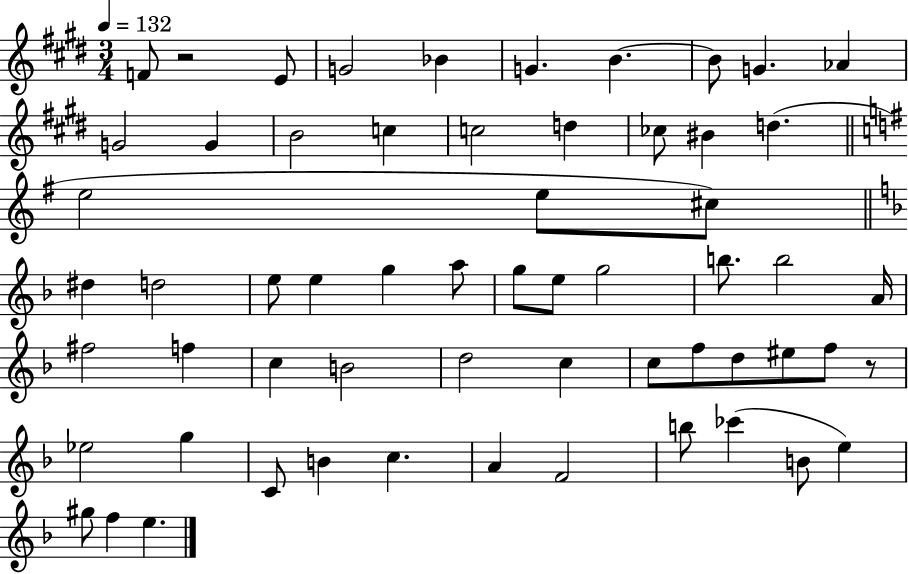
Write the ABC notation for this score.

X:1
T:
M:3/4
L:1/8
Q:1/4=132
K:E
=F z4 E | =G4 _B2 | =G3 B3- | B =G3 _A2 |
=G4 =G2 | B4 =c2 | =c4 =d2 | _c ^B2 (=d3 ||
K:G
e4 e ^c) ||
K:F
^d2 =d4 | e e2 g2 a | g e g4 | =b3/2 =b4 A/2 |
^f4 =f2 | c2 =B4 | d4 c2 | c f d ^e f z |
_e4 g2 | C =B2 c3 | A2 F4 | =b (_c'2 =B e2) |
^g f2 e3 |]